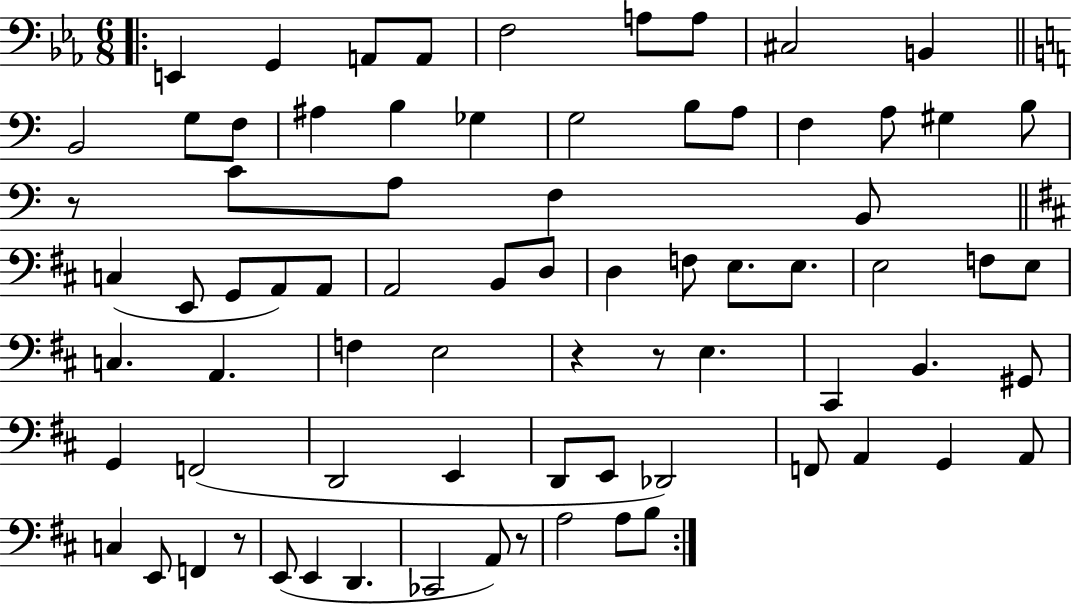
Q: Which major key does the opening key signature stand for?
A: Eb major